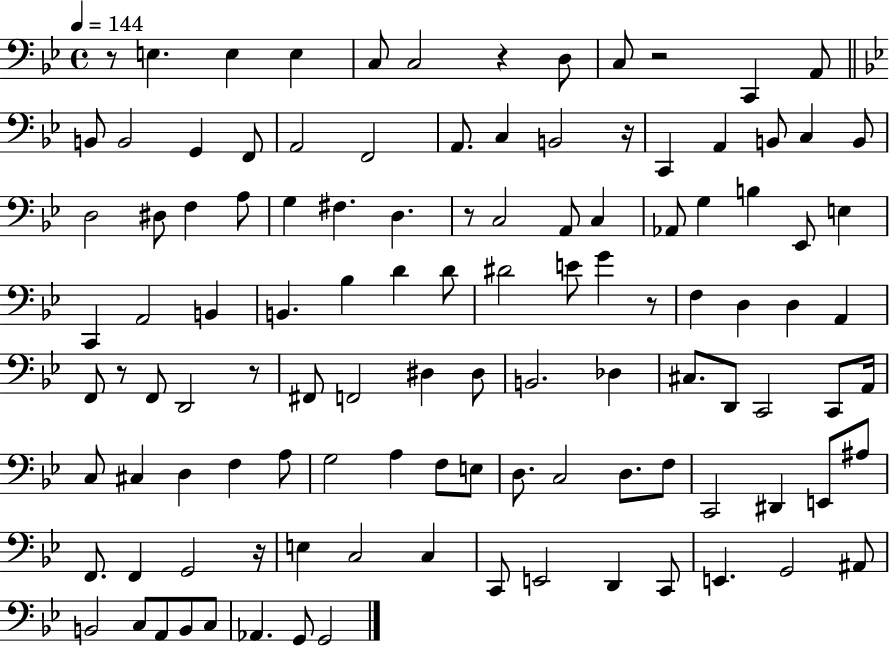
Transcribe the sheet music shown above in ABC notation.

X:1
T:
M:C
L:1/8
Q:1/4=144
K:Bb clef=bass
z =E,3 =E,2 =E,2 | C, C,4 z2 D, | C, z4 C,,2 A,, ||
K:Bb clef=bass
=B,, =B,,4 G,,2 F,, | A,,4 F,,4 | A,,3/2 C,2 =B,,4 z/2 | C,,2 A,,2 =B,, C,2 =B,, |
D,4 ^D, F,2 A, | G,2 ^F,3 D,3 | z C,4 A,, C,2 | _A,, G,2 =B,2 E,, =E,2 |
C,,2 A,,4 =B,,2 | =B,,3 _B,2 D2 D | ^D4 =E G2 z | F,2 D,2 D,2 A,,2 |
F,, z F,, D,,4 z | ^F,, =F,,4 ^D,2 ^D, | =B,,6 _D,2 | ^C,3/2 D,, =C,,4 =C,, A,,/2 |
C, ^C,2 D,2 F,2 A, | G,4 A,2 F, =E, | D,3/2 C,4 D,3/2 F, | C,,4 ^D,,2 =E,, ^A, |
F,,3/2 F,,2 G,,4 z/2 | =E,2 C,4 C,2 | C,, =E,,4 D,,2 C,, | =E,,3 G,,4 ^A,, |
=B,,4 C, A,, =B,, C, | _A,,3 G,, G,,4 |]